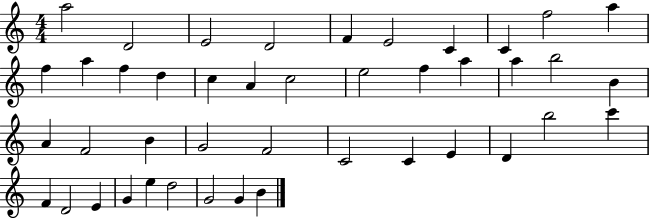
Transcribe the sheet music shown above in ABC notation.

X:1
T:
M:4/4
L:1/8
K:C
a4 D4 | E4 D4 | F2 E4 C2 | C2 f4 a2 |
f2 a2 f2 d2 | c2 A2 c4 | e4 f2 a2 | a2 b4 B2 |
A2 F4 B2 | G4 F4 | C4 C2 E2 | D2 b4 c'2 |
F2 D4 E2 | G2 e2 d4 | G4 G2 B2 |]